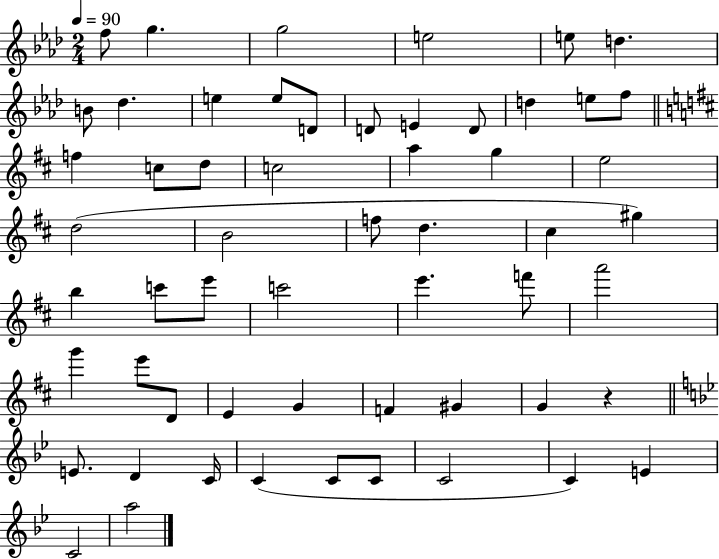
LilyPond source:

{
  \clef treble
  \numericTimeSignature
  \time 2/4
  \key aes \major
  \tempo 4 = 90
  f''8 g''4. | g''2 | e''2 | e''8 d''4. | \break b'8 des''4. | e''4 e''8 d'8 | d'8 e'4 d'8 | d''4 e''8 f''8 | \break \bar "||" \break \key b \minor f''4 c''8 d''8 | c''2 | a''4 g''4 | e''2 | \break d''2( | b'2 | f''8 d''4. | cis''4 gis''4) | \break b''4 c'''8 e'''8 | c'''2 | e'''4. f'''8 | a'''2 | \break g'''4 e'''8 d'8 | e'4 g'4 | f'4 gis'4 | g'4 r4 | \break \bar "||" \break \key g \minor e'8. d'4 c'16 | c'4( c'8 c'8 | c'2 | c'4) e'4 | \break c'2 | a''2 | \bar "|."
}